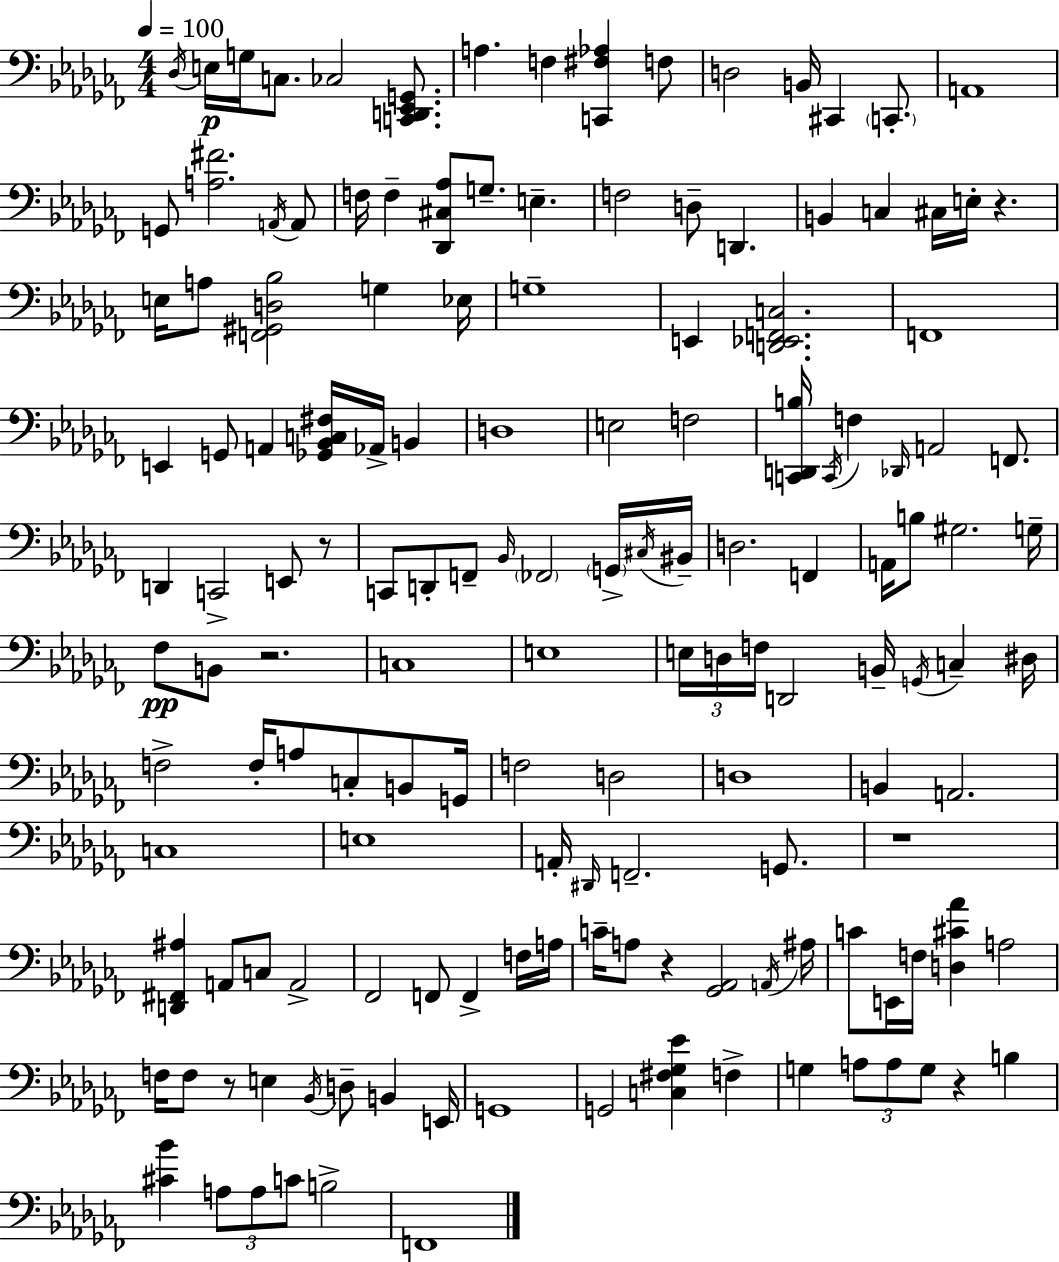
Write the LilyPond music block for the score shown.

{
  \clef bass
  \numericTimeSignature
  \time 4/4
  \key aes \minor
  \tempo 4 = 100
  \acciaccatura { des16 }\p e16 g16 c8. ces2 <c, d, ees, g,>8. | a4. f4 <c, fis aes>4 f8 | d2 b,16 cis,4 \parenthesize c,8.-. | a,1 | \break g,8 <a fis'>2. \acciaccatura { a,16 } a,8 | f16 f4-- <des, cis aes>8 g8.-- e4.-- | f2 d8-- d,4. | b,4 c4 cis16 e16-. r4. | \break e16 a8 <f, gis, d bes>2 g4 ees16 | g1-- | e,4 <d, ees, f, c>2. | f,1 | \break e,4 g,8 a,4 <ges, bes, c fis>16 aes,16-> b,4 | d1 | e2 f2 | <c, d, b>16 \acciaccatura { c,16 } f4 \grace { des,16 } a,2 f,8. | \break d,4 c,2-> e,8 r8 | c,8 d,8-. f,8-- \grace { bes,16 } \parenthesize fes,2 \parenthesize g,16-> \acciaccatura { cis16 } bis,16-- | d2. f,4 | a,16 b8 gis2. g16-- | \break fes8\pp b,8 r2. | c1 | e1 | \tuplet 3/2 { e16 d16 f16 } d,2 b,16-- \acciaccatura { g,16 } c4-- dis16 | \break f2-> f16-. a8 c8-. b,8 g,16 | f2 d2 | d1 | b,4 a,2. | \break c1 | e1 | a,16-. \grace { dis,16 } f,2.-- g,8. | r1 | \break <d, fis, ais>4 a,8 c8 a,2-> | fes,2 f,8 f,4-> f16 a16 | c'16-- a8 r4 <ges, aes,>2 \acciaccatura { a,16 } ais16 | c'8 e,16 f16 <d cis' aes'>4 a2 | \break f16 f8 r8 e4 \acciaccatura { bes,16 } d8-- b,4 e,16 | g,1 | g,2 <c fis ges ees'>4 f4-> | g4 \tuplet 3/2 { a8 a8 g8 } r4 b4 | \break <cis' bes'>4 \tuplet 3/2 { a8 a8 c'8 } b2-> | f,1 | \bar "|."
}